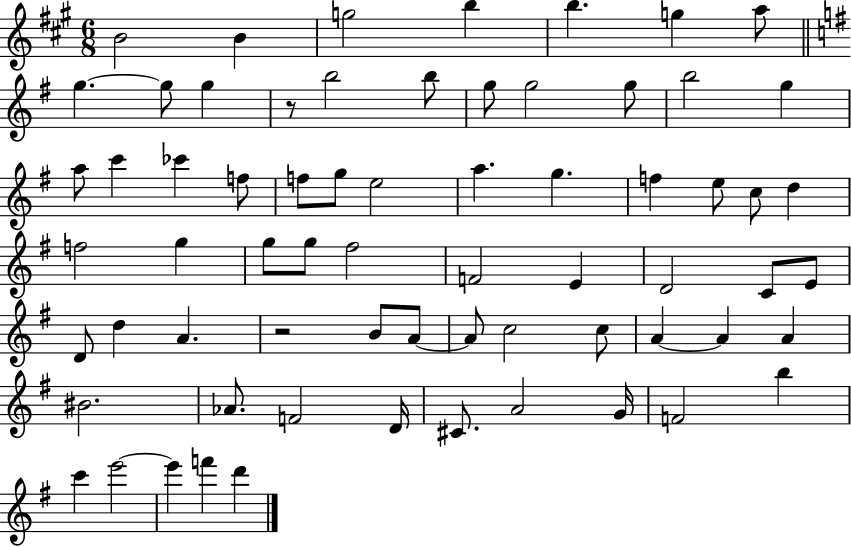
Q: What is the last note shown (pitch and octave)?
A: D6